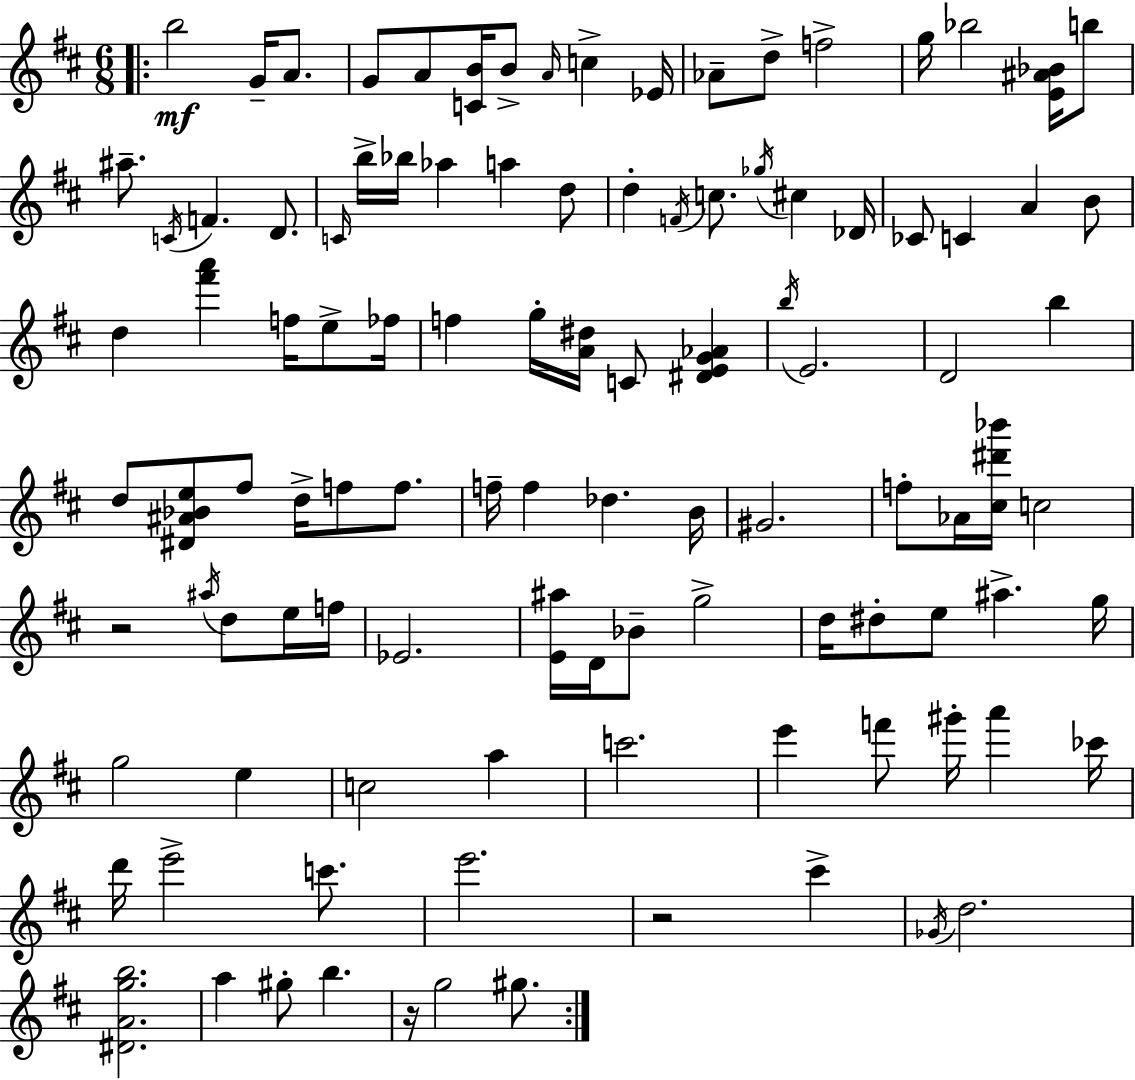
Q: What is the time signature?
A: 6/8